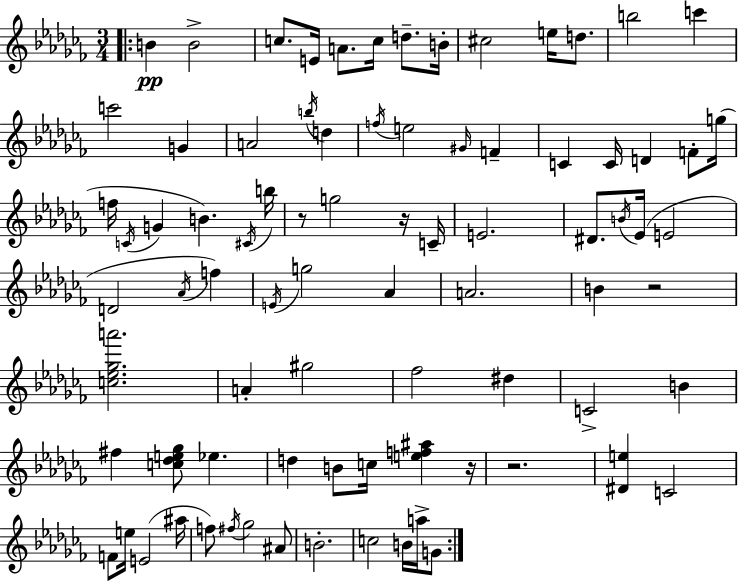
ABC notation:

X:1
T:
M:3/4
L:1/8
K:Abm
|: !pp!=B2 !accent!=B4 | =c3/2 =E/2 =A3/2 =c/2 !tenuto!=d3/2 .=B/2 | ^c4 =e/2 =d3/2 | =b4 =c'2 |
=c'4 =G2 | =A4 {/=b/2} =d2 | {/=f/2} =e4 {^G/2} !tenuto!=F2 | =C2 =C/2 =D2 .=F (=g/2 |
=f/2 {/=C/2} =G2 =B3) {/^C/2} =b/2 | z =g4 z/2 !tenuto!=C/2 | =E6 | ^D3/2 {/=B/2} (E/2 =E4 |
=D4 {/A/2} =f2) | {/=E/2} =g4 A2 | =A6 | =B2 z4 |
[=ceg=a']6 | .=A2 ^g4 | f4 ^d2 | !accent!=C4 =B2 |
^f2 [=cd=eg] _e3 | =d2 =B =c/2 [=e=f^a]2 z/2 | z6 | [^D=e]2 =C4 |
=F =e/2 (=E4 ^a/2 | =f) {/^f/2} g4 ^A | .=B6 | =c4 =B/2 !accent!=a/2 =G :|